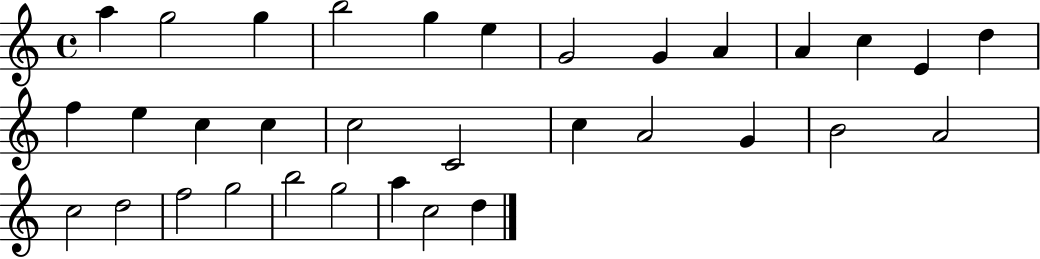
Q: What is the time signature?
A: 4/4